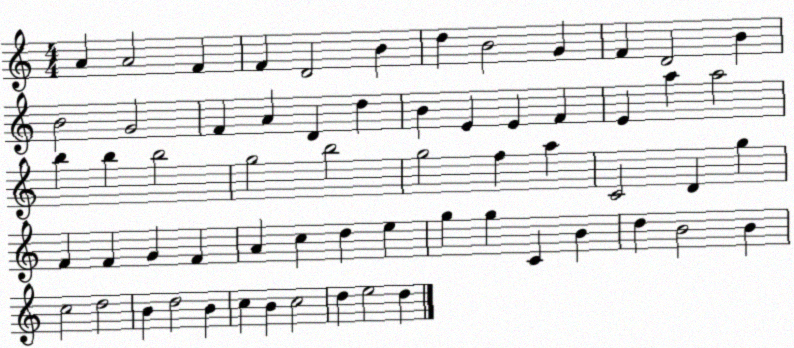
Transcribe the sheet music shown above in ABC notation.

X:1
T:
M:4/4
L:1/8
K:C
A2 A4 F2 | F2 D4 B2 | d2 B4 G2 | F2 D4 B2 |
B4 G4 | F2 A2 D2 d2 | B2 E2 E2 F2 | E2 a2 a4 |
b2 b2 b4 | g4 b4 | g4 f2 a2 | C4 D2 g2 |
F2 F2 G2 F2 | A2 c2 d2 e2 | g2 g2 C2 B2 | d2 B4 B2 |
c4 d4 | B2 d4 B2 | c2 B2 c4 | d2 e4 d2 |]